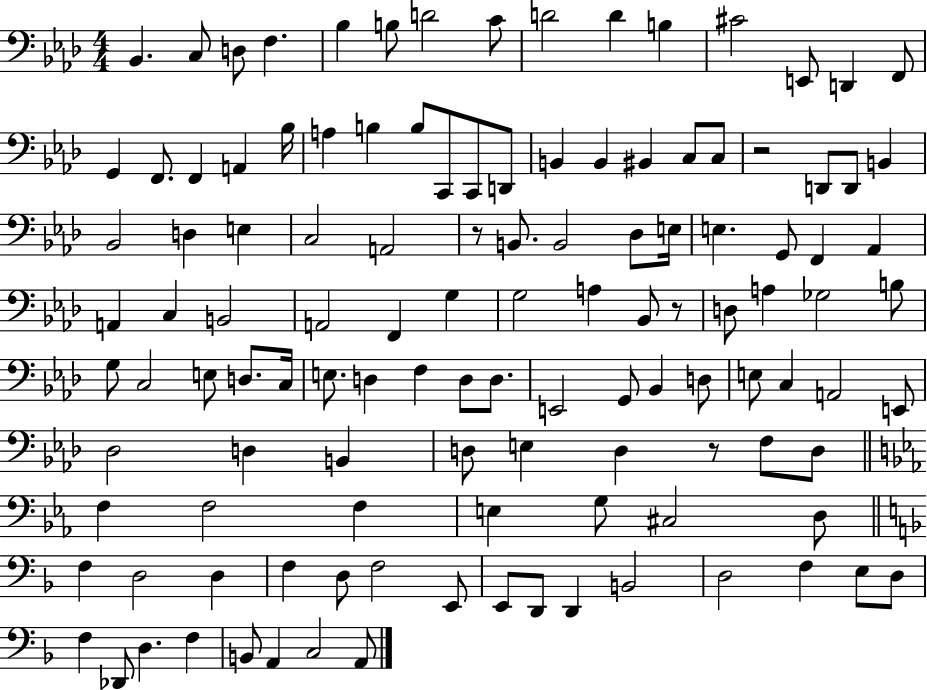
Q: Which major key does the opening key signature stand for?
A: Ab major